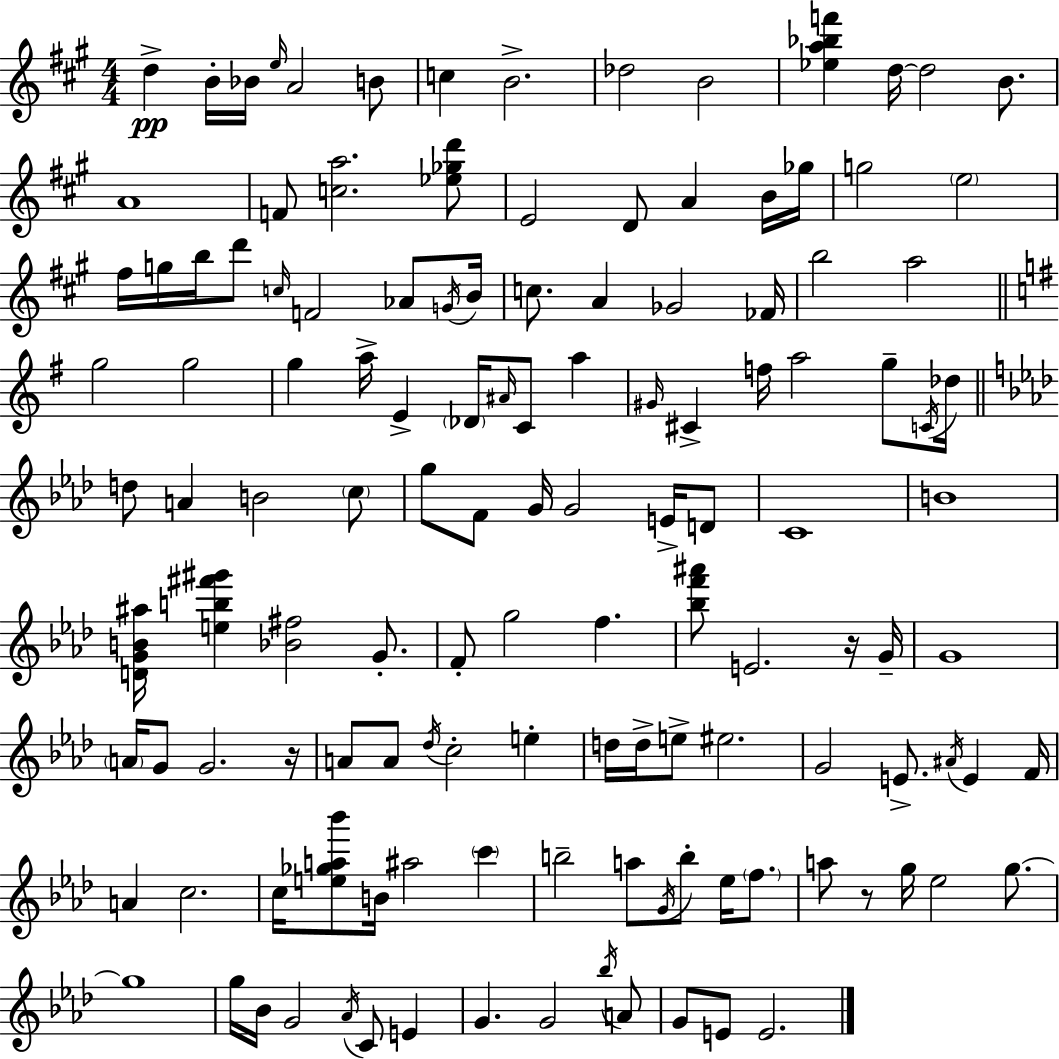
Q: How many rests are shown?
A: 3